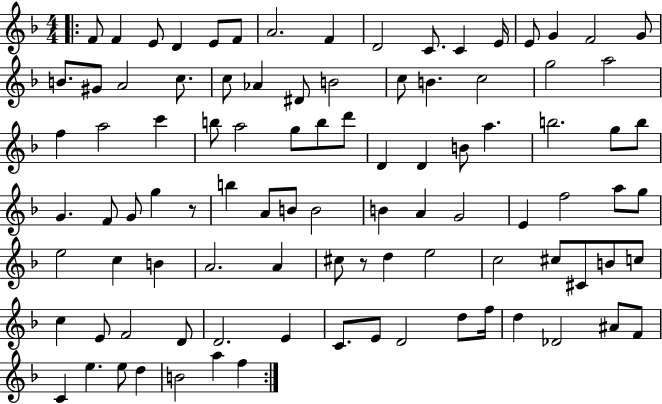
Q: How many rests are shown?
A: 2